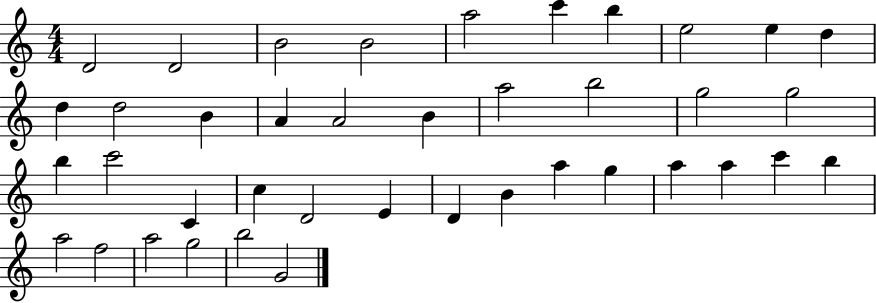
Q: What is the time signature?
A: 4/4